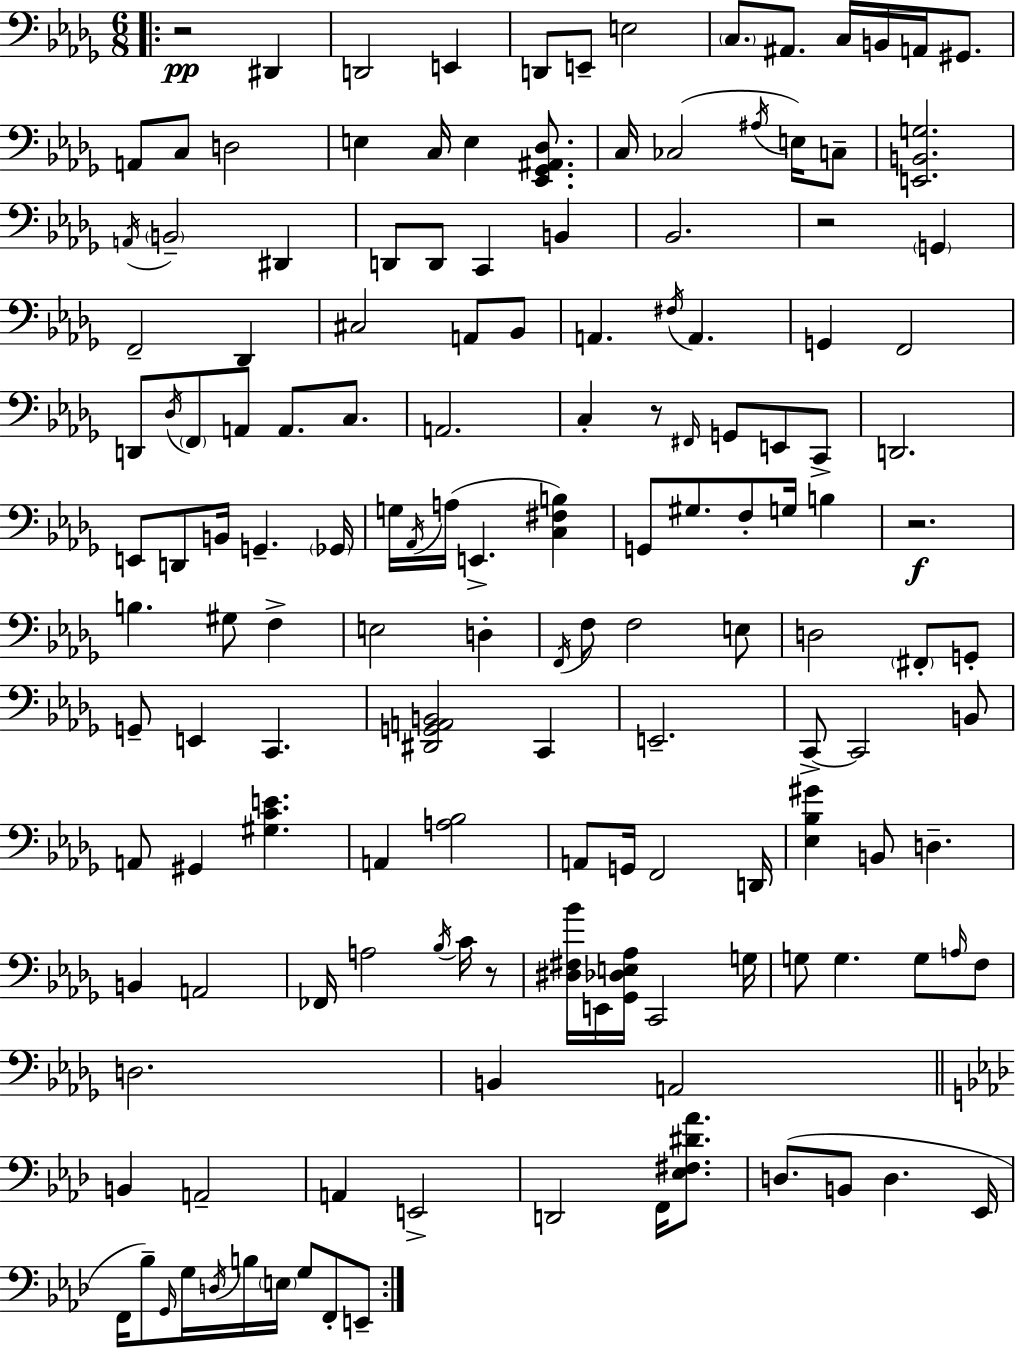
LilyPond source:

{
  \clef bass
  \numericTimeSignature
  \time 6/8
  \key bes \minor
  \repeat volta 2 { \bar ".|:" r2\pp dis,4 | d,2 e,4 | d,8 e,8-- e2 | \parenthesize c8. ais,8. c16 b,16 a,16 gis,8. | \break a,8 c8 d2 | e4 c16 e4 <ees, ges, ais, des>8. | c16 ces2( \acciaccatura { ais16 } e16) c8-- | <e, b, g>2. | \break \acciaccatura { a,16 } \parenthesize b,2-- dis,4 | d,8 d,8 c,4 b,4 | bes,2. | r2 \parenthesize g,4 | \break f,2-- des,4 | cis2 a,8 bes,8 | a,4. \acciaccatura { fis16 } a,4. | g,4 f,2 | \break d,8 \acciaccatura { des16 } \parenthesize f,8 a,8 a,8. c8. | a,2. | c4-. r8 \grace { fis,16 } g,8 e,8 c,8-> | d,2. | \break e,8 d,8 b,16 g,4.-- \parenthesize ges,16 | g16 \acciaccatura { aes,16 } a16( e,4.-> <c fis b>4) | g,8 gis8. f8-. g16 b4 | r2.\f | \break b4. gis8 f4-> | e2 d4-. | \acciaccatura { f,16 } f8 f2 e8 | d2 \parenthesize fis,8-. g,8-. | \break g,8-- e,4 c,4. | <dis, g, a, b,>2 c,4 | e,2.-- | c,8->~ c,2 b,8 | \break a,8 gis,4 <gis c' e'>4. | a,4 <a bes>2 | a,8 g,16 f,2 d,16 | <ees bes gis'>4 b,8 d4.-- | \break b,4 a,2 | fes,16 a2 \acciaccatura { bes16 } c'16 r8 | <dis fis bes'>16 e,16 <ges, des e aes>16 c,2 g16 | g8 g4. g8 \grace { a16 } f8 | \break d2. | b,4 a,2 | \bar "||" \break \key aes \major b,4 a,2-- | a,4 e,2-> | d,2 f,16 <ees fis dis' aes'>8. | d8.( b,8 d4. ees,16 | \break f,16 bes8--) \grace { g,16 } g16 \acciaccatura { d16 } b16 \parenthesize e16 g8 f,8-. e,8-- | }
}